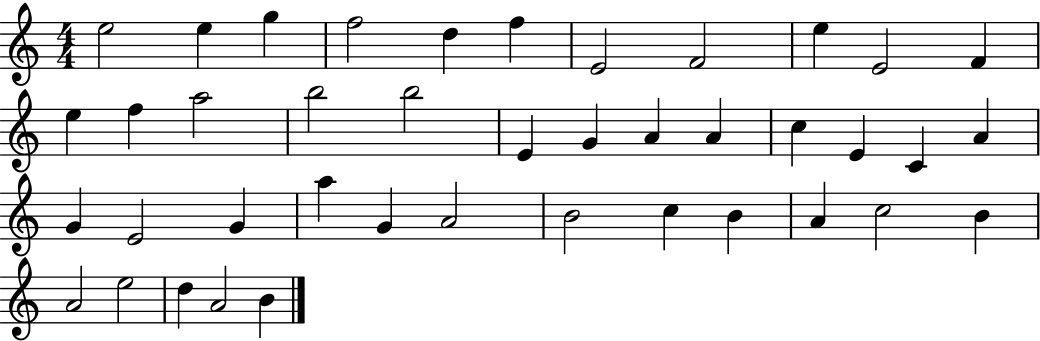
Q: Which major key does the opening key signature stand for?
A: C major